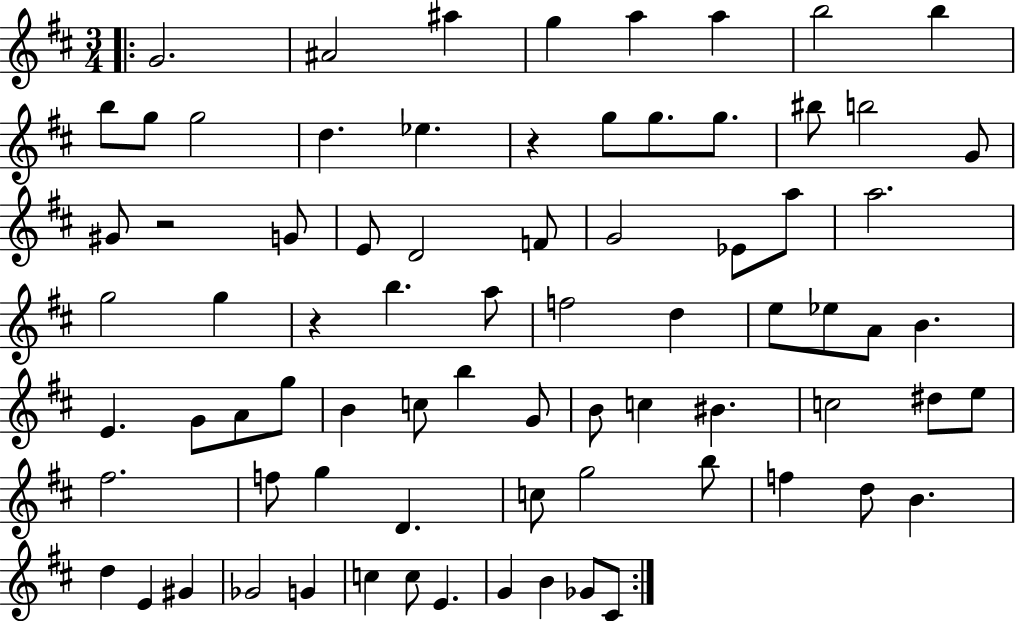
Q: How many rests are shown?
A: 3